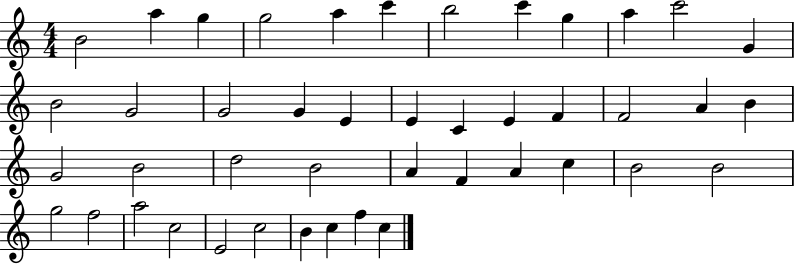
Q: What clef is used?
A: treble